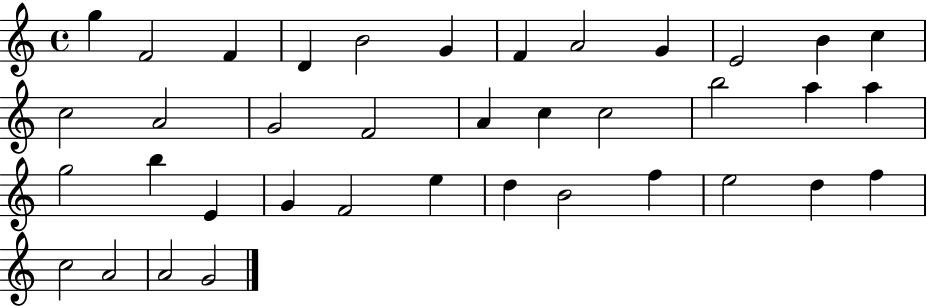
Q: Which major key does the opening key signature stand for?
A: C major